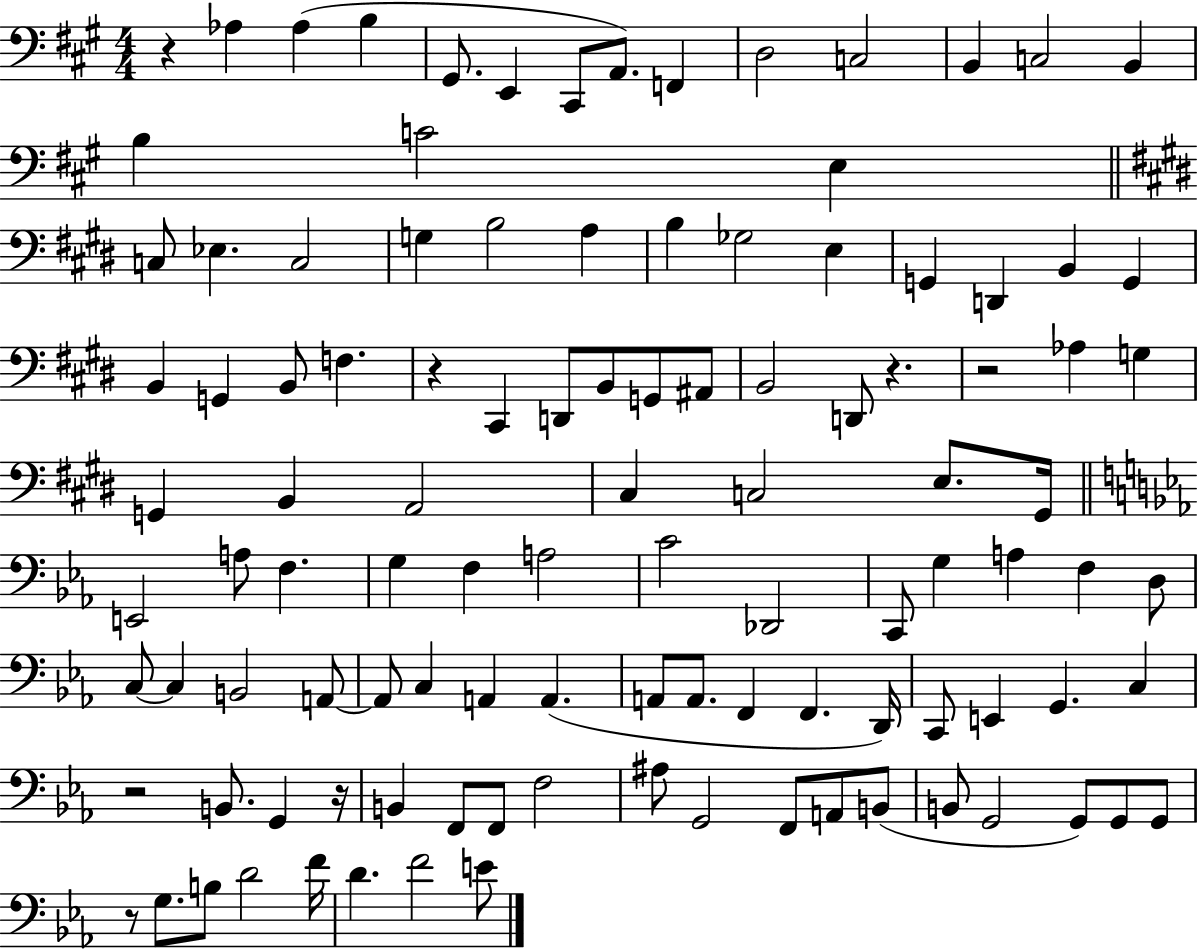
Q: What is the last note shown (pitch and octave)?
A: E4